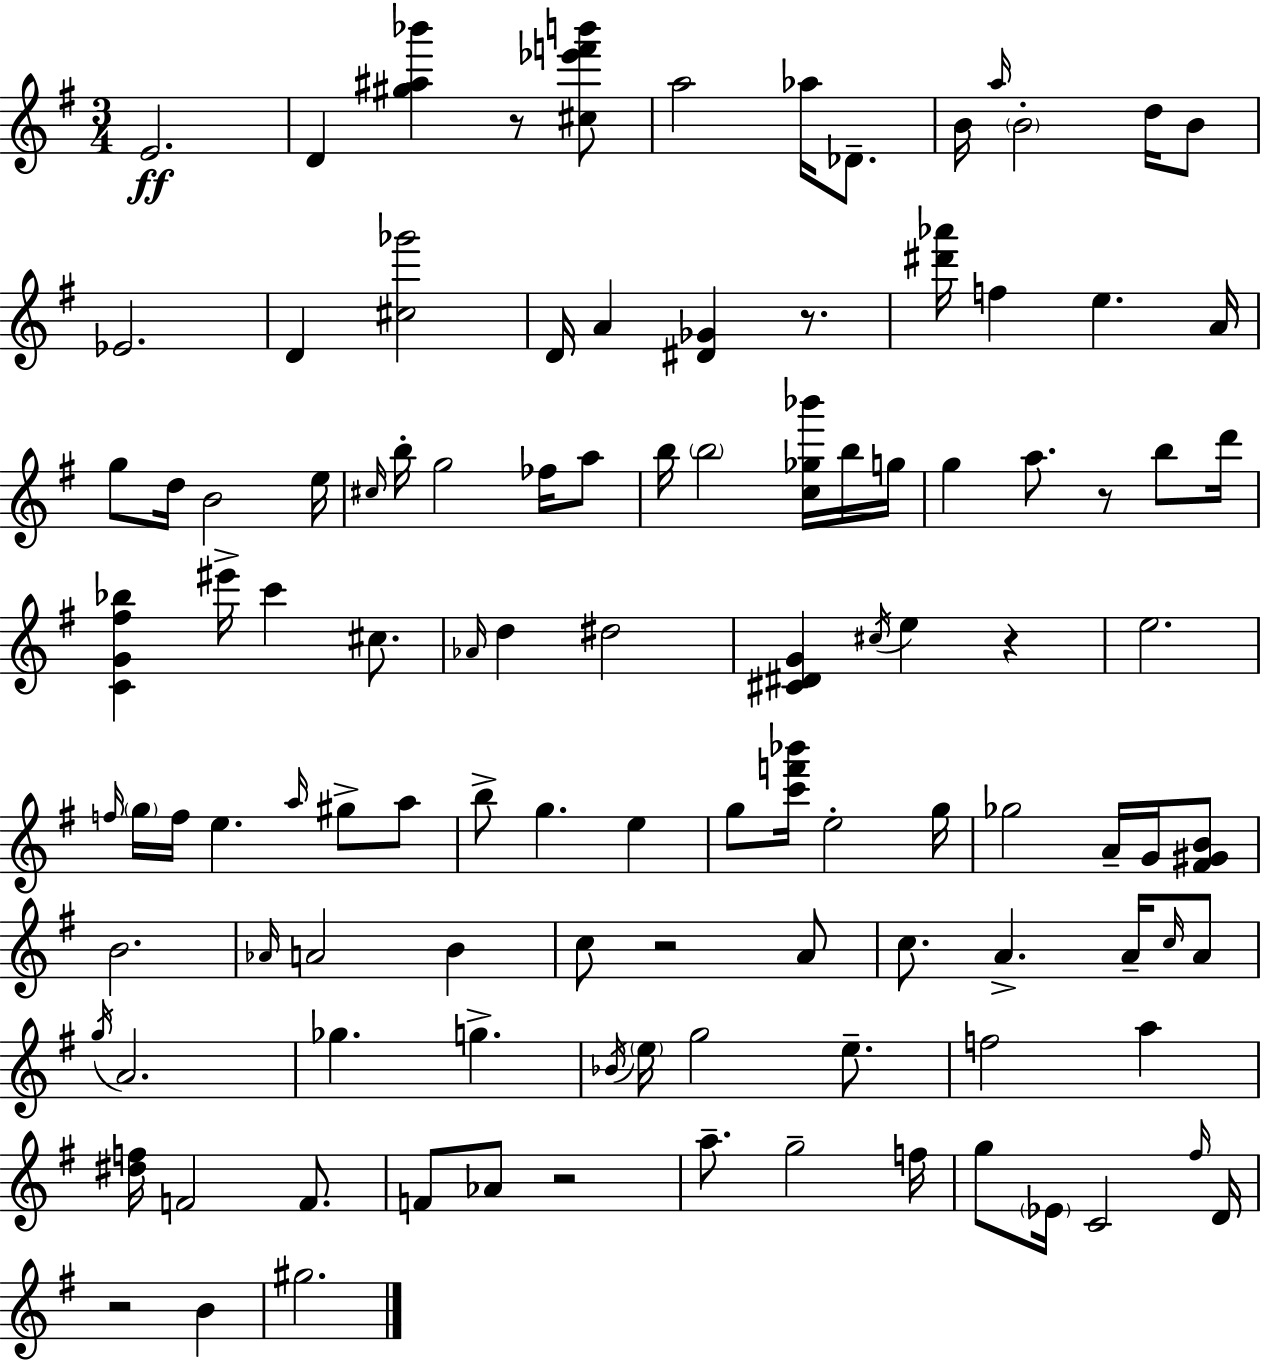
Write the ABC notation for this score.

X:1
T:
M:3/4
L:1/8
K:G
!ff!E6 | D2 [^g^a_b']2 z [^c_e'=f'=b'] | a4 _a/2 !tenuto!_D3/2 | B/2 {a/2} .B4 d/2 B |
_E6 | D2 [^c_g']4 | D/2 A2 [^D_G]2 z3/2 | [^d'_a']/2 =f2 e3 =A/2 |
g d/2 B4 e/2 | {^c/2} .b/2 g4 _f/2 a | b/2 b4 [c_g_b']/2 =b/2 =g/2 | g2 a3/2 z b d'/2 |
[CGf_b]2 !accent!^e'/2 c'2 ^c3/2 | {_A/2} d2 ^d4 | [^C^DG]2 {/^c/2} e2 z2 | e6 |
{=f/2} g/2 =f/2 e3 {a/2} !accent!^g a | !accent!b g3 e2 | g [c'=f'_b']/2 .e4 g/2 | _g4 !tenuto!A/2 =G/2 [F^GB] |
B6 | {_A/2} =A4 B2 | c z4 A | c3/2 !accent!A3 !tenuto!A/2 {c/2} A |
{/g/2} A6 | _g3 !accent!=g3 | {/_B/2} e/2 g4 !tenuto!e3/2 | =f4 a2 |
[^d=f]/2 =F4 =F3/2 | =F _A z4 | !tenuto!a3/2 !tenuto!g4 =f/2 | g _E/2 C4 {f/2} D/2 |
z4 B2 | ^g6 |]